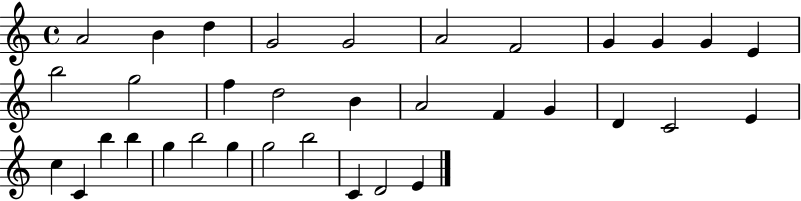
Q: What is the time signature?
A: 4/4